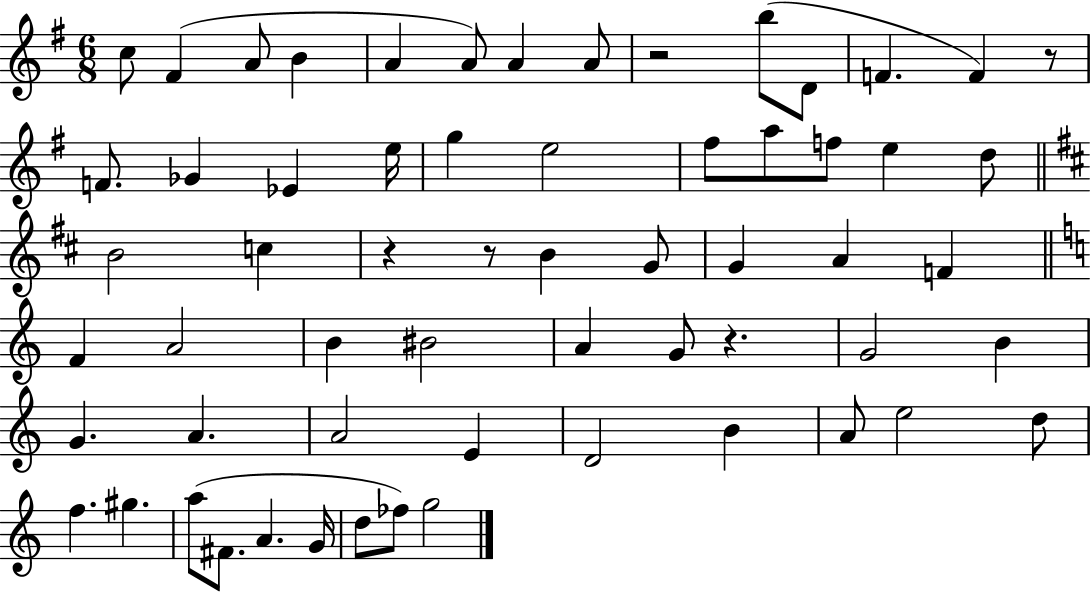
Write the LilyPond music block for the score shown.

{
  \clef treble
  \numericTimeSignature
  \time 6/8
  \key g \major
  c''8 fis'4( a'8 b'4 | a'4 a'8) a'4 a'8 | r2 b''8( d'8 | f'4. f'4) r8 | \break f'8. ges'4 ees'4 e''16 | g''4 e''2 | fis''8 a''8 f''8 e''4 d''8 | \bar "||" \break \key d \major b'2 c''4 | r4 r8 b'4 g'8 | g'4 a'4 f'4 | \bar "||" \break \key a \minor f'4 a'2 | b'4 bis'2 | a'4 g'8 r4. | g'2 b'4 | \break g'4. a'4. | a'2 e'4 | d'2 b'4 | a'8 e''2 d''8 | \break f''4. gis''4. | a''8( fis'8. a'4. g'16 | d''8 fes''8) g''2 | \bar "|."
}